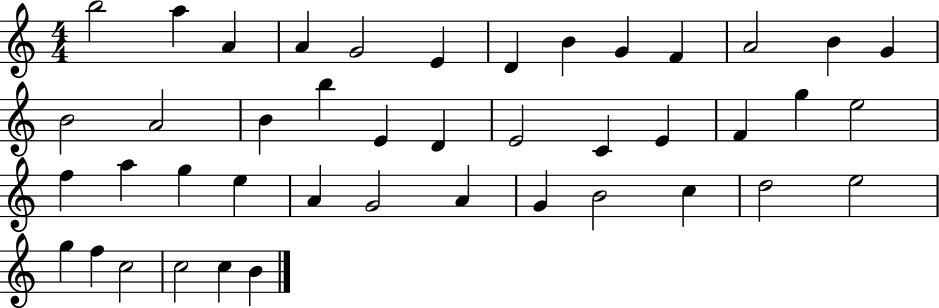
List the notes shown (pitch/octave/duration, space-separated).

B5/h A5/q A4/q A4/q G4/h E4/q D4/q B4/q G4/q F4/q A4/h B4/q G4/q B4/h A4/h B4/q B5/q E4/q D4/q E4/h C4/q E4/q F4/q G5/q E5/h F5/q A5/q G5/q E5/q A4/q G4/h A4/q G4/q B4/h C5/q D5/h E5/h G5/q F5/q C5/h C5/h C5/q B4/q